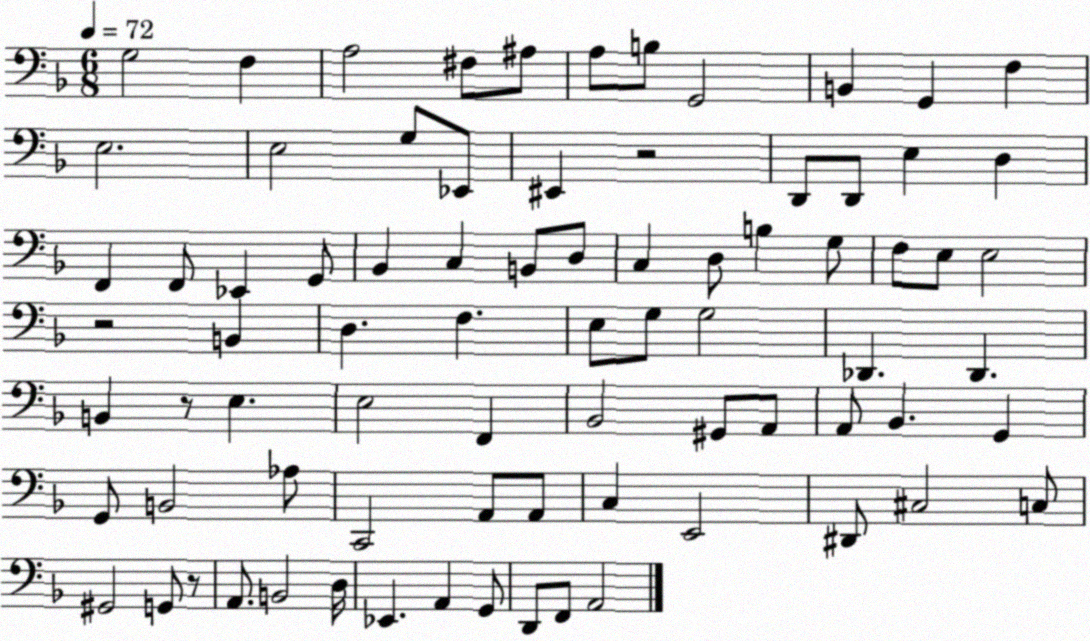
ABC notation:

X:1
T:
M:6/8
L:1/8
Q:1/4=72
K:F clef=bass
G,4 F,2 | A,4 ^F, ^A, | A, =B, G,,4 | =B,,2 G,,2 F,2 |
E,6 | E,4 G, _E,, | ^E,,2 z4 | D,, D,, E,2 D,2 |
F,,2 F,, _E,,2 G,, | B,,2 C,2 =B,, D, | C,2 D, =B,2 G, | F, E, E,4 |
z4 =B,,2 | D,3 F,3 | E, G, G,4 | _D,,3 _D,,3 |
=B,,2 z E,3 | E,4 F,,2 | B,,4 ^G,, A,, | A,, B,,3 G,,2 |
G,, =B,,4 _A, | C,,4 A,, A,, | C,2 E,,4 | ^D,, ^C,4 =C, |
^G,,4 =G,, z | A,,3/2 =B,,4 D,/2 | _E,,3 A,,2 G,, | D,, F,, A,,4 |]